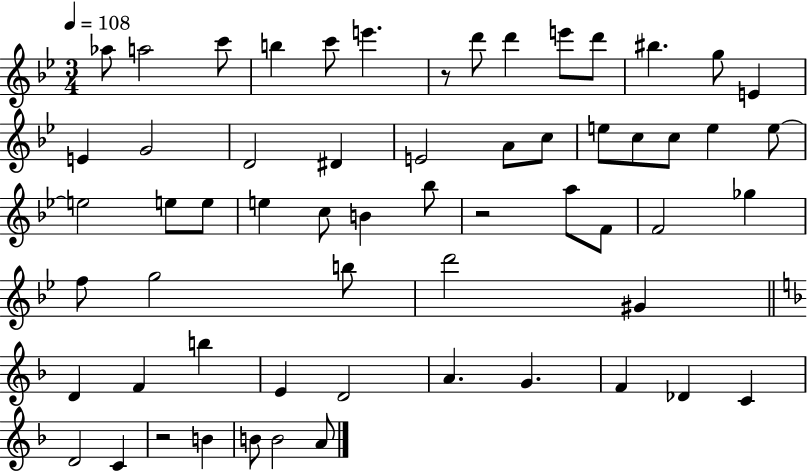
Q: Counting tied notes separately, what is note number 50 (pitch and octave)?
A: Db4